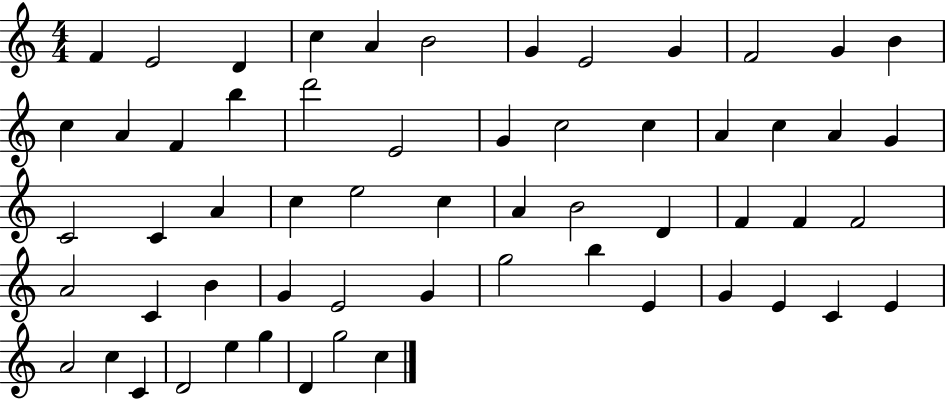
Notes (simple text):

F4/q E4/h D4/q C5/q A4/q B4/h G4/q E4/h G4/q F4/h G4/q B4/q C5/q A4/q F4/q B5/q D6/h E4/h G4/q C5/h C5/q A4/q C5/q A4/q G4/q C4/h C4/q A4/q C5/q E5/h C5/q A4/q B4/h D4/q F4/q F4/q F4/h A4/h C4/q B4/q G4/q E4/h G4/q G5/h B5/q E4/q G4/q E4/q C4/q E4/q A4/h C5/q C4/q D4/h E5/q G5/q D4/q G5/h C5/q